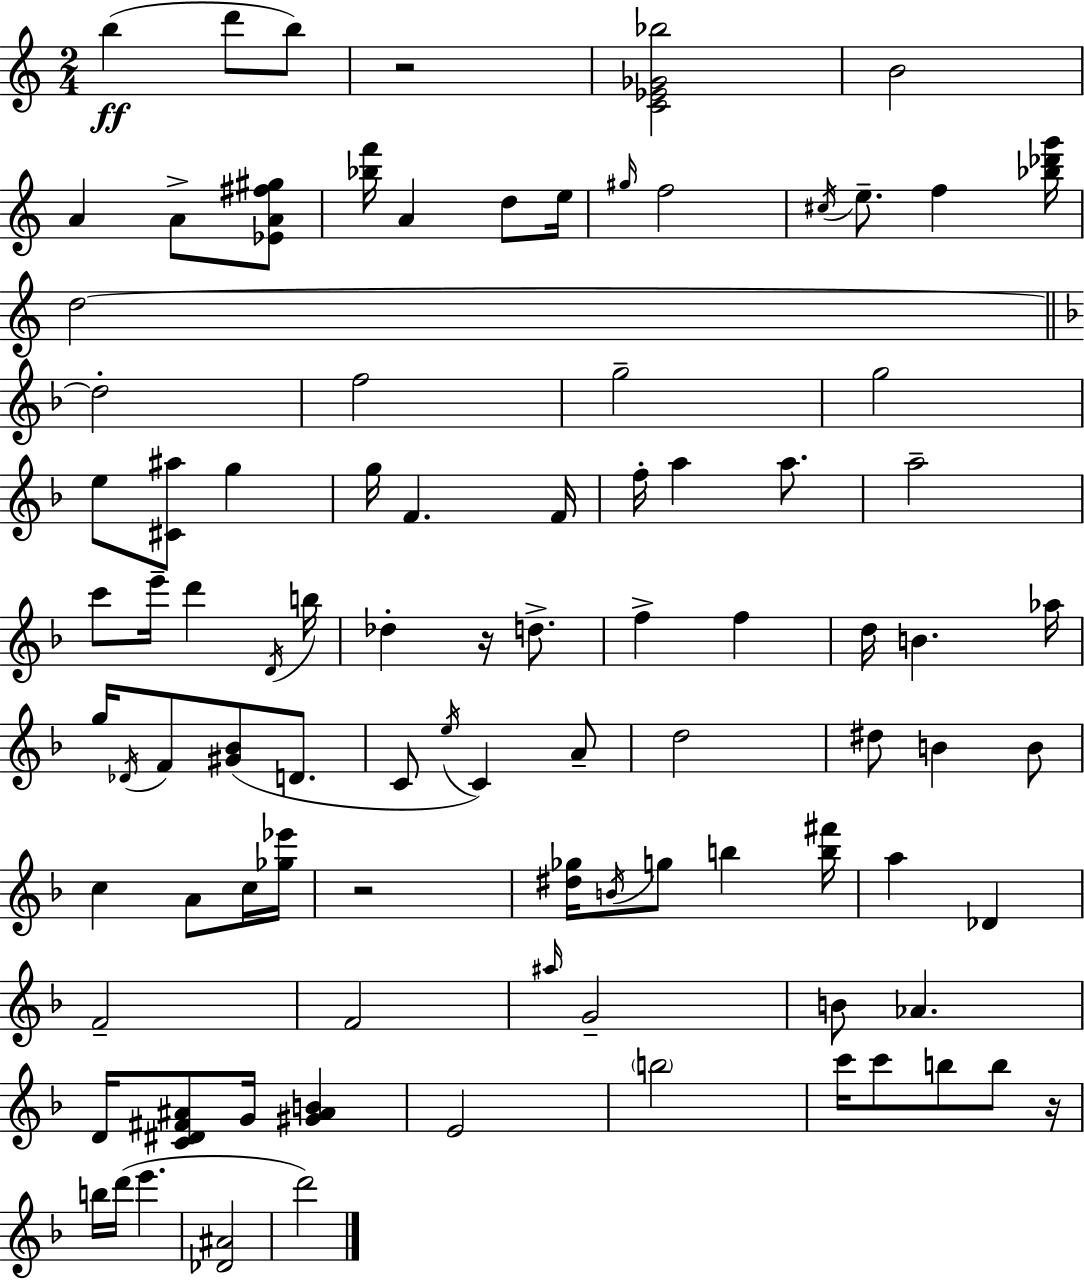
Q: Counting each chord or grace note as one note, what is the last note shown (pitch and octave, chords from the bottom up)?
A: D6